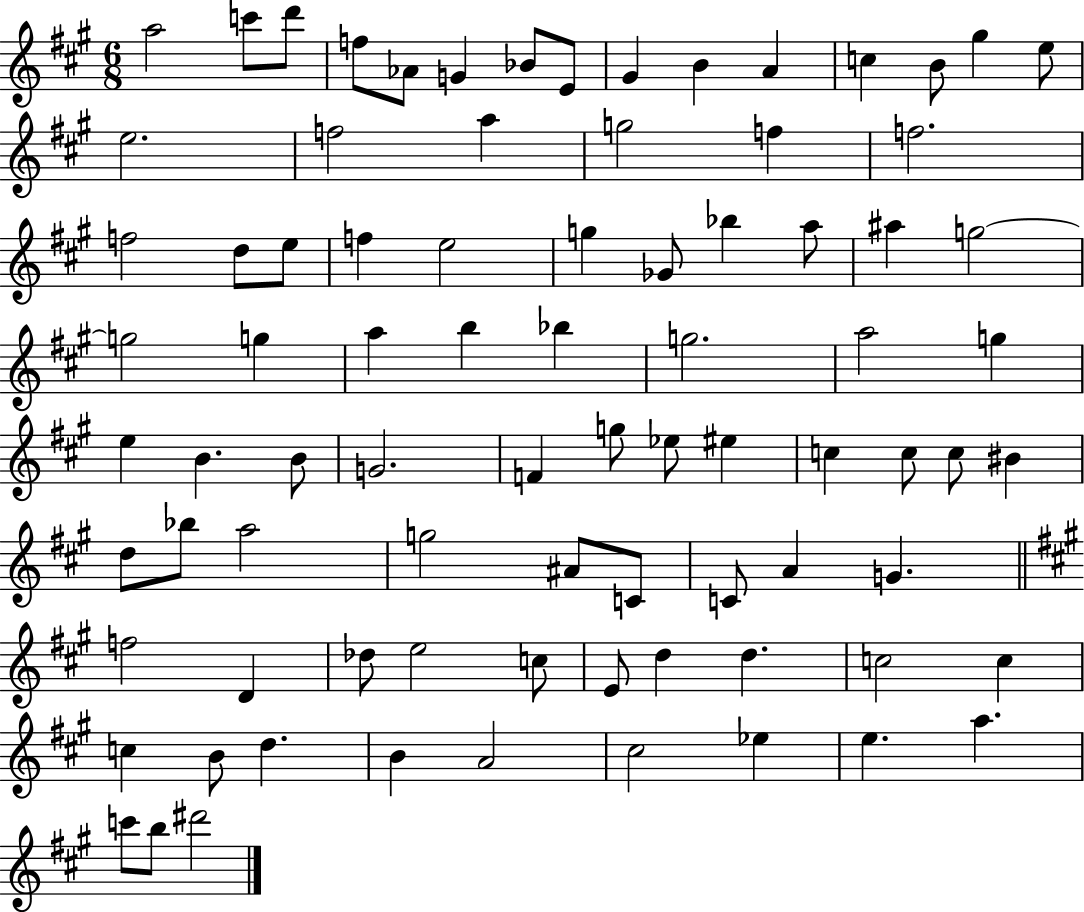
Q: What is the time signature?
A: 6/8